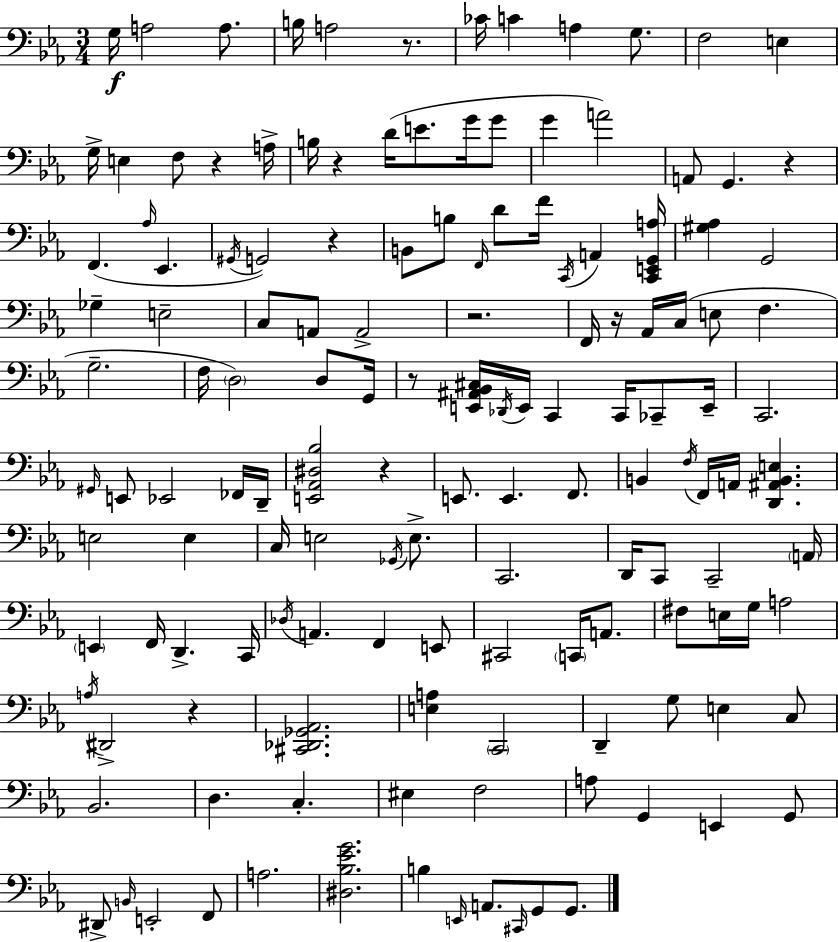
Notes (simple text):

G3/s A3/h A3/e. B3/s A3/h R/e. Cb4/s C4/q A3/q G3/e. F3/h E3/q G3/s E3/q F3/e R/q A3/s B3/s R/q D4/s E4/e. G4/s G4/e G4/q A4/h A2/e G2/q. R/q F2/q. {Ab3/s} Eb2/q. {G#2/s} G2/h R/q B2/e B3/e {F2/s} D4/e F4/s {C2/s} A2/q [C2,E2,G2,A3]/s [G#3,Ab3]/q G2/h Gb3/q E3/h C3/e A2/e A2/h R/h. F2/s R/s Ab2/s C3/s E3/e F3/q. G3/h. F3/s D3/h D3/e G2/s R/e [E2,A#2,Bb2,C#3]/s {Db2/s} E2/s C2/q C2/s Cb2/e E2/s C2/h. {G#2/s} E2/e Eb2/h Fb2/s D2/s [E2,Ab2,D#3,Bb3]/h R/q E2/e. E2/q. F2/e. B2/q {F3/s} F2/s A2/s [D2,A#2,B2,E3]/q. E3/h E3/q C3/s E3/h {Gb2/s} E3/e. C2/h. D2/s C2/e C2/h A2/s E2/q F2/s D2/q. C2/s {Db3/s} A2/q. F2/q E2/e C#2/h C2/s A2/e. F#3/e E3/s G3/s A3/h {A3/s} D#2/h R/q [C#2,Db2,Gb2,Ab2]/h. [E3,A3]/q C2/h D2/q G3/e E3/q C3/e Bb2/h. D3/q. C3/q. E#3/q F3/h A3/e G2/q E2/q G2/e D#2/e {B2/s} E2/h F2/e A3/h. [D#3,Bb3,Eb4,G4]/h. B3/q {E2/s} A2/e. {C#2/s} G2/e G2/e.